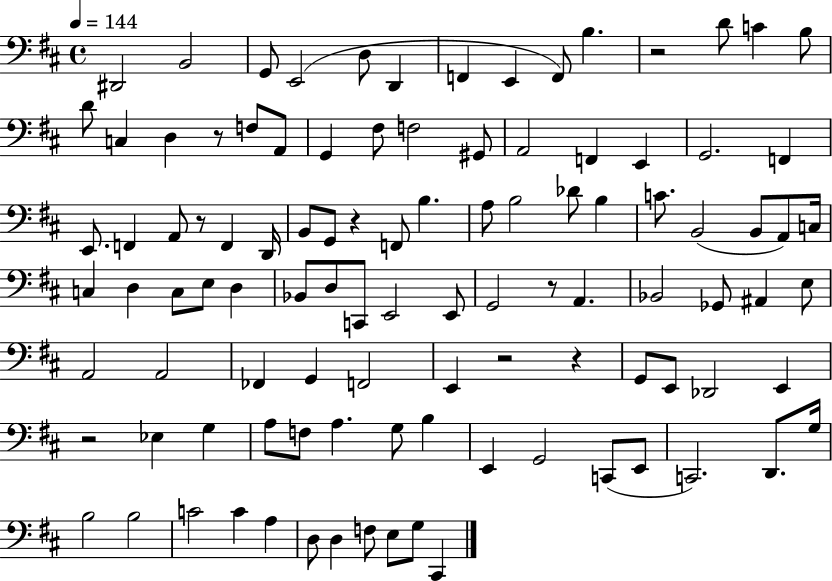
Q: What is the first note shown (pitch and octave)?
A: D#2